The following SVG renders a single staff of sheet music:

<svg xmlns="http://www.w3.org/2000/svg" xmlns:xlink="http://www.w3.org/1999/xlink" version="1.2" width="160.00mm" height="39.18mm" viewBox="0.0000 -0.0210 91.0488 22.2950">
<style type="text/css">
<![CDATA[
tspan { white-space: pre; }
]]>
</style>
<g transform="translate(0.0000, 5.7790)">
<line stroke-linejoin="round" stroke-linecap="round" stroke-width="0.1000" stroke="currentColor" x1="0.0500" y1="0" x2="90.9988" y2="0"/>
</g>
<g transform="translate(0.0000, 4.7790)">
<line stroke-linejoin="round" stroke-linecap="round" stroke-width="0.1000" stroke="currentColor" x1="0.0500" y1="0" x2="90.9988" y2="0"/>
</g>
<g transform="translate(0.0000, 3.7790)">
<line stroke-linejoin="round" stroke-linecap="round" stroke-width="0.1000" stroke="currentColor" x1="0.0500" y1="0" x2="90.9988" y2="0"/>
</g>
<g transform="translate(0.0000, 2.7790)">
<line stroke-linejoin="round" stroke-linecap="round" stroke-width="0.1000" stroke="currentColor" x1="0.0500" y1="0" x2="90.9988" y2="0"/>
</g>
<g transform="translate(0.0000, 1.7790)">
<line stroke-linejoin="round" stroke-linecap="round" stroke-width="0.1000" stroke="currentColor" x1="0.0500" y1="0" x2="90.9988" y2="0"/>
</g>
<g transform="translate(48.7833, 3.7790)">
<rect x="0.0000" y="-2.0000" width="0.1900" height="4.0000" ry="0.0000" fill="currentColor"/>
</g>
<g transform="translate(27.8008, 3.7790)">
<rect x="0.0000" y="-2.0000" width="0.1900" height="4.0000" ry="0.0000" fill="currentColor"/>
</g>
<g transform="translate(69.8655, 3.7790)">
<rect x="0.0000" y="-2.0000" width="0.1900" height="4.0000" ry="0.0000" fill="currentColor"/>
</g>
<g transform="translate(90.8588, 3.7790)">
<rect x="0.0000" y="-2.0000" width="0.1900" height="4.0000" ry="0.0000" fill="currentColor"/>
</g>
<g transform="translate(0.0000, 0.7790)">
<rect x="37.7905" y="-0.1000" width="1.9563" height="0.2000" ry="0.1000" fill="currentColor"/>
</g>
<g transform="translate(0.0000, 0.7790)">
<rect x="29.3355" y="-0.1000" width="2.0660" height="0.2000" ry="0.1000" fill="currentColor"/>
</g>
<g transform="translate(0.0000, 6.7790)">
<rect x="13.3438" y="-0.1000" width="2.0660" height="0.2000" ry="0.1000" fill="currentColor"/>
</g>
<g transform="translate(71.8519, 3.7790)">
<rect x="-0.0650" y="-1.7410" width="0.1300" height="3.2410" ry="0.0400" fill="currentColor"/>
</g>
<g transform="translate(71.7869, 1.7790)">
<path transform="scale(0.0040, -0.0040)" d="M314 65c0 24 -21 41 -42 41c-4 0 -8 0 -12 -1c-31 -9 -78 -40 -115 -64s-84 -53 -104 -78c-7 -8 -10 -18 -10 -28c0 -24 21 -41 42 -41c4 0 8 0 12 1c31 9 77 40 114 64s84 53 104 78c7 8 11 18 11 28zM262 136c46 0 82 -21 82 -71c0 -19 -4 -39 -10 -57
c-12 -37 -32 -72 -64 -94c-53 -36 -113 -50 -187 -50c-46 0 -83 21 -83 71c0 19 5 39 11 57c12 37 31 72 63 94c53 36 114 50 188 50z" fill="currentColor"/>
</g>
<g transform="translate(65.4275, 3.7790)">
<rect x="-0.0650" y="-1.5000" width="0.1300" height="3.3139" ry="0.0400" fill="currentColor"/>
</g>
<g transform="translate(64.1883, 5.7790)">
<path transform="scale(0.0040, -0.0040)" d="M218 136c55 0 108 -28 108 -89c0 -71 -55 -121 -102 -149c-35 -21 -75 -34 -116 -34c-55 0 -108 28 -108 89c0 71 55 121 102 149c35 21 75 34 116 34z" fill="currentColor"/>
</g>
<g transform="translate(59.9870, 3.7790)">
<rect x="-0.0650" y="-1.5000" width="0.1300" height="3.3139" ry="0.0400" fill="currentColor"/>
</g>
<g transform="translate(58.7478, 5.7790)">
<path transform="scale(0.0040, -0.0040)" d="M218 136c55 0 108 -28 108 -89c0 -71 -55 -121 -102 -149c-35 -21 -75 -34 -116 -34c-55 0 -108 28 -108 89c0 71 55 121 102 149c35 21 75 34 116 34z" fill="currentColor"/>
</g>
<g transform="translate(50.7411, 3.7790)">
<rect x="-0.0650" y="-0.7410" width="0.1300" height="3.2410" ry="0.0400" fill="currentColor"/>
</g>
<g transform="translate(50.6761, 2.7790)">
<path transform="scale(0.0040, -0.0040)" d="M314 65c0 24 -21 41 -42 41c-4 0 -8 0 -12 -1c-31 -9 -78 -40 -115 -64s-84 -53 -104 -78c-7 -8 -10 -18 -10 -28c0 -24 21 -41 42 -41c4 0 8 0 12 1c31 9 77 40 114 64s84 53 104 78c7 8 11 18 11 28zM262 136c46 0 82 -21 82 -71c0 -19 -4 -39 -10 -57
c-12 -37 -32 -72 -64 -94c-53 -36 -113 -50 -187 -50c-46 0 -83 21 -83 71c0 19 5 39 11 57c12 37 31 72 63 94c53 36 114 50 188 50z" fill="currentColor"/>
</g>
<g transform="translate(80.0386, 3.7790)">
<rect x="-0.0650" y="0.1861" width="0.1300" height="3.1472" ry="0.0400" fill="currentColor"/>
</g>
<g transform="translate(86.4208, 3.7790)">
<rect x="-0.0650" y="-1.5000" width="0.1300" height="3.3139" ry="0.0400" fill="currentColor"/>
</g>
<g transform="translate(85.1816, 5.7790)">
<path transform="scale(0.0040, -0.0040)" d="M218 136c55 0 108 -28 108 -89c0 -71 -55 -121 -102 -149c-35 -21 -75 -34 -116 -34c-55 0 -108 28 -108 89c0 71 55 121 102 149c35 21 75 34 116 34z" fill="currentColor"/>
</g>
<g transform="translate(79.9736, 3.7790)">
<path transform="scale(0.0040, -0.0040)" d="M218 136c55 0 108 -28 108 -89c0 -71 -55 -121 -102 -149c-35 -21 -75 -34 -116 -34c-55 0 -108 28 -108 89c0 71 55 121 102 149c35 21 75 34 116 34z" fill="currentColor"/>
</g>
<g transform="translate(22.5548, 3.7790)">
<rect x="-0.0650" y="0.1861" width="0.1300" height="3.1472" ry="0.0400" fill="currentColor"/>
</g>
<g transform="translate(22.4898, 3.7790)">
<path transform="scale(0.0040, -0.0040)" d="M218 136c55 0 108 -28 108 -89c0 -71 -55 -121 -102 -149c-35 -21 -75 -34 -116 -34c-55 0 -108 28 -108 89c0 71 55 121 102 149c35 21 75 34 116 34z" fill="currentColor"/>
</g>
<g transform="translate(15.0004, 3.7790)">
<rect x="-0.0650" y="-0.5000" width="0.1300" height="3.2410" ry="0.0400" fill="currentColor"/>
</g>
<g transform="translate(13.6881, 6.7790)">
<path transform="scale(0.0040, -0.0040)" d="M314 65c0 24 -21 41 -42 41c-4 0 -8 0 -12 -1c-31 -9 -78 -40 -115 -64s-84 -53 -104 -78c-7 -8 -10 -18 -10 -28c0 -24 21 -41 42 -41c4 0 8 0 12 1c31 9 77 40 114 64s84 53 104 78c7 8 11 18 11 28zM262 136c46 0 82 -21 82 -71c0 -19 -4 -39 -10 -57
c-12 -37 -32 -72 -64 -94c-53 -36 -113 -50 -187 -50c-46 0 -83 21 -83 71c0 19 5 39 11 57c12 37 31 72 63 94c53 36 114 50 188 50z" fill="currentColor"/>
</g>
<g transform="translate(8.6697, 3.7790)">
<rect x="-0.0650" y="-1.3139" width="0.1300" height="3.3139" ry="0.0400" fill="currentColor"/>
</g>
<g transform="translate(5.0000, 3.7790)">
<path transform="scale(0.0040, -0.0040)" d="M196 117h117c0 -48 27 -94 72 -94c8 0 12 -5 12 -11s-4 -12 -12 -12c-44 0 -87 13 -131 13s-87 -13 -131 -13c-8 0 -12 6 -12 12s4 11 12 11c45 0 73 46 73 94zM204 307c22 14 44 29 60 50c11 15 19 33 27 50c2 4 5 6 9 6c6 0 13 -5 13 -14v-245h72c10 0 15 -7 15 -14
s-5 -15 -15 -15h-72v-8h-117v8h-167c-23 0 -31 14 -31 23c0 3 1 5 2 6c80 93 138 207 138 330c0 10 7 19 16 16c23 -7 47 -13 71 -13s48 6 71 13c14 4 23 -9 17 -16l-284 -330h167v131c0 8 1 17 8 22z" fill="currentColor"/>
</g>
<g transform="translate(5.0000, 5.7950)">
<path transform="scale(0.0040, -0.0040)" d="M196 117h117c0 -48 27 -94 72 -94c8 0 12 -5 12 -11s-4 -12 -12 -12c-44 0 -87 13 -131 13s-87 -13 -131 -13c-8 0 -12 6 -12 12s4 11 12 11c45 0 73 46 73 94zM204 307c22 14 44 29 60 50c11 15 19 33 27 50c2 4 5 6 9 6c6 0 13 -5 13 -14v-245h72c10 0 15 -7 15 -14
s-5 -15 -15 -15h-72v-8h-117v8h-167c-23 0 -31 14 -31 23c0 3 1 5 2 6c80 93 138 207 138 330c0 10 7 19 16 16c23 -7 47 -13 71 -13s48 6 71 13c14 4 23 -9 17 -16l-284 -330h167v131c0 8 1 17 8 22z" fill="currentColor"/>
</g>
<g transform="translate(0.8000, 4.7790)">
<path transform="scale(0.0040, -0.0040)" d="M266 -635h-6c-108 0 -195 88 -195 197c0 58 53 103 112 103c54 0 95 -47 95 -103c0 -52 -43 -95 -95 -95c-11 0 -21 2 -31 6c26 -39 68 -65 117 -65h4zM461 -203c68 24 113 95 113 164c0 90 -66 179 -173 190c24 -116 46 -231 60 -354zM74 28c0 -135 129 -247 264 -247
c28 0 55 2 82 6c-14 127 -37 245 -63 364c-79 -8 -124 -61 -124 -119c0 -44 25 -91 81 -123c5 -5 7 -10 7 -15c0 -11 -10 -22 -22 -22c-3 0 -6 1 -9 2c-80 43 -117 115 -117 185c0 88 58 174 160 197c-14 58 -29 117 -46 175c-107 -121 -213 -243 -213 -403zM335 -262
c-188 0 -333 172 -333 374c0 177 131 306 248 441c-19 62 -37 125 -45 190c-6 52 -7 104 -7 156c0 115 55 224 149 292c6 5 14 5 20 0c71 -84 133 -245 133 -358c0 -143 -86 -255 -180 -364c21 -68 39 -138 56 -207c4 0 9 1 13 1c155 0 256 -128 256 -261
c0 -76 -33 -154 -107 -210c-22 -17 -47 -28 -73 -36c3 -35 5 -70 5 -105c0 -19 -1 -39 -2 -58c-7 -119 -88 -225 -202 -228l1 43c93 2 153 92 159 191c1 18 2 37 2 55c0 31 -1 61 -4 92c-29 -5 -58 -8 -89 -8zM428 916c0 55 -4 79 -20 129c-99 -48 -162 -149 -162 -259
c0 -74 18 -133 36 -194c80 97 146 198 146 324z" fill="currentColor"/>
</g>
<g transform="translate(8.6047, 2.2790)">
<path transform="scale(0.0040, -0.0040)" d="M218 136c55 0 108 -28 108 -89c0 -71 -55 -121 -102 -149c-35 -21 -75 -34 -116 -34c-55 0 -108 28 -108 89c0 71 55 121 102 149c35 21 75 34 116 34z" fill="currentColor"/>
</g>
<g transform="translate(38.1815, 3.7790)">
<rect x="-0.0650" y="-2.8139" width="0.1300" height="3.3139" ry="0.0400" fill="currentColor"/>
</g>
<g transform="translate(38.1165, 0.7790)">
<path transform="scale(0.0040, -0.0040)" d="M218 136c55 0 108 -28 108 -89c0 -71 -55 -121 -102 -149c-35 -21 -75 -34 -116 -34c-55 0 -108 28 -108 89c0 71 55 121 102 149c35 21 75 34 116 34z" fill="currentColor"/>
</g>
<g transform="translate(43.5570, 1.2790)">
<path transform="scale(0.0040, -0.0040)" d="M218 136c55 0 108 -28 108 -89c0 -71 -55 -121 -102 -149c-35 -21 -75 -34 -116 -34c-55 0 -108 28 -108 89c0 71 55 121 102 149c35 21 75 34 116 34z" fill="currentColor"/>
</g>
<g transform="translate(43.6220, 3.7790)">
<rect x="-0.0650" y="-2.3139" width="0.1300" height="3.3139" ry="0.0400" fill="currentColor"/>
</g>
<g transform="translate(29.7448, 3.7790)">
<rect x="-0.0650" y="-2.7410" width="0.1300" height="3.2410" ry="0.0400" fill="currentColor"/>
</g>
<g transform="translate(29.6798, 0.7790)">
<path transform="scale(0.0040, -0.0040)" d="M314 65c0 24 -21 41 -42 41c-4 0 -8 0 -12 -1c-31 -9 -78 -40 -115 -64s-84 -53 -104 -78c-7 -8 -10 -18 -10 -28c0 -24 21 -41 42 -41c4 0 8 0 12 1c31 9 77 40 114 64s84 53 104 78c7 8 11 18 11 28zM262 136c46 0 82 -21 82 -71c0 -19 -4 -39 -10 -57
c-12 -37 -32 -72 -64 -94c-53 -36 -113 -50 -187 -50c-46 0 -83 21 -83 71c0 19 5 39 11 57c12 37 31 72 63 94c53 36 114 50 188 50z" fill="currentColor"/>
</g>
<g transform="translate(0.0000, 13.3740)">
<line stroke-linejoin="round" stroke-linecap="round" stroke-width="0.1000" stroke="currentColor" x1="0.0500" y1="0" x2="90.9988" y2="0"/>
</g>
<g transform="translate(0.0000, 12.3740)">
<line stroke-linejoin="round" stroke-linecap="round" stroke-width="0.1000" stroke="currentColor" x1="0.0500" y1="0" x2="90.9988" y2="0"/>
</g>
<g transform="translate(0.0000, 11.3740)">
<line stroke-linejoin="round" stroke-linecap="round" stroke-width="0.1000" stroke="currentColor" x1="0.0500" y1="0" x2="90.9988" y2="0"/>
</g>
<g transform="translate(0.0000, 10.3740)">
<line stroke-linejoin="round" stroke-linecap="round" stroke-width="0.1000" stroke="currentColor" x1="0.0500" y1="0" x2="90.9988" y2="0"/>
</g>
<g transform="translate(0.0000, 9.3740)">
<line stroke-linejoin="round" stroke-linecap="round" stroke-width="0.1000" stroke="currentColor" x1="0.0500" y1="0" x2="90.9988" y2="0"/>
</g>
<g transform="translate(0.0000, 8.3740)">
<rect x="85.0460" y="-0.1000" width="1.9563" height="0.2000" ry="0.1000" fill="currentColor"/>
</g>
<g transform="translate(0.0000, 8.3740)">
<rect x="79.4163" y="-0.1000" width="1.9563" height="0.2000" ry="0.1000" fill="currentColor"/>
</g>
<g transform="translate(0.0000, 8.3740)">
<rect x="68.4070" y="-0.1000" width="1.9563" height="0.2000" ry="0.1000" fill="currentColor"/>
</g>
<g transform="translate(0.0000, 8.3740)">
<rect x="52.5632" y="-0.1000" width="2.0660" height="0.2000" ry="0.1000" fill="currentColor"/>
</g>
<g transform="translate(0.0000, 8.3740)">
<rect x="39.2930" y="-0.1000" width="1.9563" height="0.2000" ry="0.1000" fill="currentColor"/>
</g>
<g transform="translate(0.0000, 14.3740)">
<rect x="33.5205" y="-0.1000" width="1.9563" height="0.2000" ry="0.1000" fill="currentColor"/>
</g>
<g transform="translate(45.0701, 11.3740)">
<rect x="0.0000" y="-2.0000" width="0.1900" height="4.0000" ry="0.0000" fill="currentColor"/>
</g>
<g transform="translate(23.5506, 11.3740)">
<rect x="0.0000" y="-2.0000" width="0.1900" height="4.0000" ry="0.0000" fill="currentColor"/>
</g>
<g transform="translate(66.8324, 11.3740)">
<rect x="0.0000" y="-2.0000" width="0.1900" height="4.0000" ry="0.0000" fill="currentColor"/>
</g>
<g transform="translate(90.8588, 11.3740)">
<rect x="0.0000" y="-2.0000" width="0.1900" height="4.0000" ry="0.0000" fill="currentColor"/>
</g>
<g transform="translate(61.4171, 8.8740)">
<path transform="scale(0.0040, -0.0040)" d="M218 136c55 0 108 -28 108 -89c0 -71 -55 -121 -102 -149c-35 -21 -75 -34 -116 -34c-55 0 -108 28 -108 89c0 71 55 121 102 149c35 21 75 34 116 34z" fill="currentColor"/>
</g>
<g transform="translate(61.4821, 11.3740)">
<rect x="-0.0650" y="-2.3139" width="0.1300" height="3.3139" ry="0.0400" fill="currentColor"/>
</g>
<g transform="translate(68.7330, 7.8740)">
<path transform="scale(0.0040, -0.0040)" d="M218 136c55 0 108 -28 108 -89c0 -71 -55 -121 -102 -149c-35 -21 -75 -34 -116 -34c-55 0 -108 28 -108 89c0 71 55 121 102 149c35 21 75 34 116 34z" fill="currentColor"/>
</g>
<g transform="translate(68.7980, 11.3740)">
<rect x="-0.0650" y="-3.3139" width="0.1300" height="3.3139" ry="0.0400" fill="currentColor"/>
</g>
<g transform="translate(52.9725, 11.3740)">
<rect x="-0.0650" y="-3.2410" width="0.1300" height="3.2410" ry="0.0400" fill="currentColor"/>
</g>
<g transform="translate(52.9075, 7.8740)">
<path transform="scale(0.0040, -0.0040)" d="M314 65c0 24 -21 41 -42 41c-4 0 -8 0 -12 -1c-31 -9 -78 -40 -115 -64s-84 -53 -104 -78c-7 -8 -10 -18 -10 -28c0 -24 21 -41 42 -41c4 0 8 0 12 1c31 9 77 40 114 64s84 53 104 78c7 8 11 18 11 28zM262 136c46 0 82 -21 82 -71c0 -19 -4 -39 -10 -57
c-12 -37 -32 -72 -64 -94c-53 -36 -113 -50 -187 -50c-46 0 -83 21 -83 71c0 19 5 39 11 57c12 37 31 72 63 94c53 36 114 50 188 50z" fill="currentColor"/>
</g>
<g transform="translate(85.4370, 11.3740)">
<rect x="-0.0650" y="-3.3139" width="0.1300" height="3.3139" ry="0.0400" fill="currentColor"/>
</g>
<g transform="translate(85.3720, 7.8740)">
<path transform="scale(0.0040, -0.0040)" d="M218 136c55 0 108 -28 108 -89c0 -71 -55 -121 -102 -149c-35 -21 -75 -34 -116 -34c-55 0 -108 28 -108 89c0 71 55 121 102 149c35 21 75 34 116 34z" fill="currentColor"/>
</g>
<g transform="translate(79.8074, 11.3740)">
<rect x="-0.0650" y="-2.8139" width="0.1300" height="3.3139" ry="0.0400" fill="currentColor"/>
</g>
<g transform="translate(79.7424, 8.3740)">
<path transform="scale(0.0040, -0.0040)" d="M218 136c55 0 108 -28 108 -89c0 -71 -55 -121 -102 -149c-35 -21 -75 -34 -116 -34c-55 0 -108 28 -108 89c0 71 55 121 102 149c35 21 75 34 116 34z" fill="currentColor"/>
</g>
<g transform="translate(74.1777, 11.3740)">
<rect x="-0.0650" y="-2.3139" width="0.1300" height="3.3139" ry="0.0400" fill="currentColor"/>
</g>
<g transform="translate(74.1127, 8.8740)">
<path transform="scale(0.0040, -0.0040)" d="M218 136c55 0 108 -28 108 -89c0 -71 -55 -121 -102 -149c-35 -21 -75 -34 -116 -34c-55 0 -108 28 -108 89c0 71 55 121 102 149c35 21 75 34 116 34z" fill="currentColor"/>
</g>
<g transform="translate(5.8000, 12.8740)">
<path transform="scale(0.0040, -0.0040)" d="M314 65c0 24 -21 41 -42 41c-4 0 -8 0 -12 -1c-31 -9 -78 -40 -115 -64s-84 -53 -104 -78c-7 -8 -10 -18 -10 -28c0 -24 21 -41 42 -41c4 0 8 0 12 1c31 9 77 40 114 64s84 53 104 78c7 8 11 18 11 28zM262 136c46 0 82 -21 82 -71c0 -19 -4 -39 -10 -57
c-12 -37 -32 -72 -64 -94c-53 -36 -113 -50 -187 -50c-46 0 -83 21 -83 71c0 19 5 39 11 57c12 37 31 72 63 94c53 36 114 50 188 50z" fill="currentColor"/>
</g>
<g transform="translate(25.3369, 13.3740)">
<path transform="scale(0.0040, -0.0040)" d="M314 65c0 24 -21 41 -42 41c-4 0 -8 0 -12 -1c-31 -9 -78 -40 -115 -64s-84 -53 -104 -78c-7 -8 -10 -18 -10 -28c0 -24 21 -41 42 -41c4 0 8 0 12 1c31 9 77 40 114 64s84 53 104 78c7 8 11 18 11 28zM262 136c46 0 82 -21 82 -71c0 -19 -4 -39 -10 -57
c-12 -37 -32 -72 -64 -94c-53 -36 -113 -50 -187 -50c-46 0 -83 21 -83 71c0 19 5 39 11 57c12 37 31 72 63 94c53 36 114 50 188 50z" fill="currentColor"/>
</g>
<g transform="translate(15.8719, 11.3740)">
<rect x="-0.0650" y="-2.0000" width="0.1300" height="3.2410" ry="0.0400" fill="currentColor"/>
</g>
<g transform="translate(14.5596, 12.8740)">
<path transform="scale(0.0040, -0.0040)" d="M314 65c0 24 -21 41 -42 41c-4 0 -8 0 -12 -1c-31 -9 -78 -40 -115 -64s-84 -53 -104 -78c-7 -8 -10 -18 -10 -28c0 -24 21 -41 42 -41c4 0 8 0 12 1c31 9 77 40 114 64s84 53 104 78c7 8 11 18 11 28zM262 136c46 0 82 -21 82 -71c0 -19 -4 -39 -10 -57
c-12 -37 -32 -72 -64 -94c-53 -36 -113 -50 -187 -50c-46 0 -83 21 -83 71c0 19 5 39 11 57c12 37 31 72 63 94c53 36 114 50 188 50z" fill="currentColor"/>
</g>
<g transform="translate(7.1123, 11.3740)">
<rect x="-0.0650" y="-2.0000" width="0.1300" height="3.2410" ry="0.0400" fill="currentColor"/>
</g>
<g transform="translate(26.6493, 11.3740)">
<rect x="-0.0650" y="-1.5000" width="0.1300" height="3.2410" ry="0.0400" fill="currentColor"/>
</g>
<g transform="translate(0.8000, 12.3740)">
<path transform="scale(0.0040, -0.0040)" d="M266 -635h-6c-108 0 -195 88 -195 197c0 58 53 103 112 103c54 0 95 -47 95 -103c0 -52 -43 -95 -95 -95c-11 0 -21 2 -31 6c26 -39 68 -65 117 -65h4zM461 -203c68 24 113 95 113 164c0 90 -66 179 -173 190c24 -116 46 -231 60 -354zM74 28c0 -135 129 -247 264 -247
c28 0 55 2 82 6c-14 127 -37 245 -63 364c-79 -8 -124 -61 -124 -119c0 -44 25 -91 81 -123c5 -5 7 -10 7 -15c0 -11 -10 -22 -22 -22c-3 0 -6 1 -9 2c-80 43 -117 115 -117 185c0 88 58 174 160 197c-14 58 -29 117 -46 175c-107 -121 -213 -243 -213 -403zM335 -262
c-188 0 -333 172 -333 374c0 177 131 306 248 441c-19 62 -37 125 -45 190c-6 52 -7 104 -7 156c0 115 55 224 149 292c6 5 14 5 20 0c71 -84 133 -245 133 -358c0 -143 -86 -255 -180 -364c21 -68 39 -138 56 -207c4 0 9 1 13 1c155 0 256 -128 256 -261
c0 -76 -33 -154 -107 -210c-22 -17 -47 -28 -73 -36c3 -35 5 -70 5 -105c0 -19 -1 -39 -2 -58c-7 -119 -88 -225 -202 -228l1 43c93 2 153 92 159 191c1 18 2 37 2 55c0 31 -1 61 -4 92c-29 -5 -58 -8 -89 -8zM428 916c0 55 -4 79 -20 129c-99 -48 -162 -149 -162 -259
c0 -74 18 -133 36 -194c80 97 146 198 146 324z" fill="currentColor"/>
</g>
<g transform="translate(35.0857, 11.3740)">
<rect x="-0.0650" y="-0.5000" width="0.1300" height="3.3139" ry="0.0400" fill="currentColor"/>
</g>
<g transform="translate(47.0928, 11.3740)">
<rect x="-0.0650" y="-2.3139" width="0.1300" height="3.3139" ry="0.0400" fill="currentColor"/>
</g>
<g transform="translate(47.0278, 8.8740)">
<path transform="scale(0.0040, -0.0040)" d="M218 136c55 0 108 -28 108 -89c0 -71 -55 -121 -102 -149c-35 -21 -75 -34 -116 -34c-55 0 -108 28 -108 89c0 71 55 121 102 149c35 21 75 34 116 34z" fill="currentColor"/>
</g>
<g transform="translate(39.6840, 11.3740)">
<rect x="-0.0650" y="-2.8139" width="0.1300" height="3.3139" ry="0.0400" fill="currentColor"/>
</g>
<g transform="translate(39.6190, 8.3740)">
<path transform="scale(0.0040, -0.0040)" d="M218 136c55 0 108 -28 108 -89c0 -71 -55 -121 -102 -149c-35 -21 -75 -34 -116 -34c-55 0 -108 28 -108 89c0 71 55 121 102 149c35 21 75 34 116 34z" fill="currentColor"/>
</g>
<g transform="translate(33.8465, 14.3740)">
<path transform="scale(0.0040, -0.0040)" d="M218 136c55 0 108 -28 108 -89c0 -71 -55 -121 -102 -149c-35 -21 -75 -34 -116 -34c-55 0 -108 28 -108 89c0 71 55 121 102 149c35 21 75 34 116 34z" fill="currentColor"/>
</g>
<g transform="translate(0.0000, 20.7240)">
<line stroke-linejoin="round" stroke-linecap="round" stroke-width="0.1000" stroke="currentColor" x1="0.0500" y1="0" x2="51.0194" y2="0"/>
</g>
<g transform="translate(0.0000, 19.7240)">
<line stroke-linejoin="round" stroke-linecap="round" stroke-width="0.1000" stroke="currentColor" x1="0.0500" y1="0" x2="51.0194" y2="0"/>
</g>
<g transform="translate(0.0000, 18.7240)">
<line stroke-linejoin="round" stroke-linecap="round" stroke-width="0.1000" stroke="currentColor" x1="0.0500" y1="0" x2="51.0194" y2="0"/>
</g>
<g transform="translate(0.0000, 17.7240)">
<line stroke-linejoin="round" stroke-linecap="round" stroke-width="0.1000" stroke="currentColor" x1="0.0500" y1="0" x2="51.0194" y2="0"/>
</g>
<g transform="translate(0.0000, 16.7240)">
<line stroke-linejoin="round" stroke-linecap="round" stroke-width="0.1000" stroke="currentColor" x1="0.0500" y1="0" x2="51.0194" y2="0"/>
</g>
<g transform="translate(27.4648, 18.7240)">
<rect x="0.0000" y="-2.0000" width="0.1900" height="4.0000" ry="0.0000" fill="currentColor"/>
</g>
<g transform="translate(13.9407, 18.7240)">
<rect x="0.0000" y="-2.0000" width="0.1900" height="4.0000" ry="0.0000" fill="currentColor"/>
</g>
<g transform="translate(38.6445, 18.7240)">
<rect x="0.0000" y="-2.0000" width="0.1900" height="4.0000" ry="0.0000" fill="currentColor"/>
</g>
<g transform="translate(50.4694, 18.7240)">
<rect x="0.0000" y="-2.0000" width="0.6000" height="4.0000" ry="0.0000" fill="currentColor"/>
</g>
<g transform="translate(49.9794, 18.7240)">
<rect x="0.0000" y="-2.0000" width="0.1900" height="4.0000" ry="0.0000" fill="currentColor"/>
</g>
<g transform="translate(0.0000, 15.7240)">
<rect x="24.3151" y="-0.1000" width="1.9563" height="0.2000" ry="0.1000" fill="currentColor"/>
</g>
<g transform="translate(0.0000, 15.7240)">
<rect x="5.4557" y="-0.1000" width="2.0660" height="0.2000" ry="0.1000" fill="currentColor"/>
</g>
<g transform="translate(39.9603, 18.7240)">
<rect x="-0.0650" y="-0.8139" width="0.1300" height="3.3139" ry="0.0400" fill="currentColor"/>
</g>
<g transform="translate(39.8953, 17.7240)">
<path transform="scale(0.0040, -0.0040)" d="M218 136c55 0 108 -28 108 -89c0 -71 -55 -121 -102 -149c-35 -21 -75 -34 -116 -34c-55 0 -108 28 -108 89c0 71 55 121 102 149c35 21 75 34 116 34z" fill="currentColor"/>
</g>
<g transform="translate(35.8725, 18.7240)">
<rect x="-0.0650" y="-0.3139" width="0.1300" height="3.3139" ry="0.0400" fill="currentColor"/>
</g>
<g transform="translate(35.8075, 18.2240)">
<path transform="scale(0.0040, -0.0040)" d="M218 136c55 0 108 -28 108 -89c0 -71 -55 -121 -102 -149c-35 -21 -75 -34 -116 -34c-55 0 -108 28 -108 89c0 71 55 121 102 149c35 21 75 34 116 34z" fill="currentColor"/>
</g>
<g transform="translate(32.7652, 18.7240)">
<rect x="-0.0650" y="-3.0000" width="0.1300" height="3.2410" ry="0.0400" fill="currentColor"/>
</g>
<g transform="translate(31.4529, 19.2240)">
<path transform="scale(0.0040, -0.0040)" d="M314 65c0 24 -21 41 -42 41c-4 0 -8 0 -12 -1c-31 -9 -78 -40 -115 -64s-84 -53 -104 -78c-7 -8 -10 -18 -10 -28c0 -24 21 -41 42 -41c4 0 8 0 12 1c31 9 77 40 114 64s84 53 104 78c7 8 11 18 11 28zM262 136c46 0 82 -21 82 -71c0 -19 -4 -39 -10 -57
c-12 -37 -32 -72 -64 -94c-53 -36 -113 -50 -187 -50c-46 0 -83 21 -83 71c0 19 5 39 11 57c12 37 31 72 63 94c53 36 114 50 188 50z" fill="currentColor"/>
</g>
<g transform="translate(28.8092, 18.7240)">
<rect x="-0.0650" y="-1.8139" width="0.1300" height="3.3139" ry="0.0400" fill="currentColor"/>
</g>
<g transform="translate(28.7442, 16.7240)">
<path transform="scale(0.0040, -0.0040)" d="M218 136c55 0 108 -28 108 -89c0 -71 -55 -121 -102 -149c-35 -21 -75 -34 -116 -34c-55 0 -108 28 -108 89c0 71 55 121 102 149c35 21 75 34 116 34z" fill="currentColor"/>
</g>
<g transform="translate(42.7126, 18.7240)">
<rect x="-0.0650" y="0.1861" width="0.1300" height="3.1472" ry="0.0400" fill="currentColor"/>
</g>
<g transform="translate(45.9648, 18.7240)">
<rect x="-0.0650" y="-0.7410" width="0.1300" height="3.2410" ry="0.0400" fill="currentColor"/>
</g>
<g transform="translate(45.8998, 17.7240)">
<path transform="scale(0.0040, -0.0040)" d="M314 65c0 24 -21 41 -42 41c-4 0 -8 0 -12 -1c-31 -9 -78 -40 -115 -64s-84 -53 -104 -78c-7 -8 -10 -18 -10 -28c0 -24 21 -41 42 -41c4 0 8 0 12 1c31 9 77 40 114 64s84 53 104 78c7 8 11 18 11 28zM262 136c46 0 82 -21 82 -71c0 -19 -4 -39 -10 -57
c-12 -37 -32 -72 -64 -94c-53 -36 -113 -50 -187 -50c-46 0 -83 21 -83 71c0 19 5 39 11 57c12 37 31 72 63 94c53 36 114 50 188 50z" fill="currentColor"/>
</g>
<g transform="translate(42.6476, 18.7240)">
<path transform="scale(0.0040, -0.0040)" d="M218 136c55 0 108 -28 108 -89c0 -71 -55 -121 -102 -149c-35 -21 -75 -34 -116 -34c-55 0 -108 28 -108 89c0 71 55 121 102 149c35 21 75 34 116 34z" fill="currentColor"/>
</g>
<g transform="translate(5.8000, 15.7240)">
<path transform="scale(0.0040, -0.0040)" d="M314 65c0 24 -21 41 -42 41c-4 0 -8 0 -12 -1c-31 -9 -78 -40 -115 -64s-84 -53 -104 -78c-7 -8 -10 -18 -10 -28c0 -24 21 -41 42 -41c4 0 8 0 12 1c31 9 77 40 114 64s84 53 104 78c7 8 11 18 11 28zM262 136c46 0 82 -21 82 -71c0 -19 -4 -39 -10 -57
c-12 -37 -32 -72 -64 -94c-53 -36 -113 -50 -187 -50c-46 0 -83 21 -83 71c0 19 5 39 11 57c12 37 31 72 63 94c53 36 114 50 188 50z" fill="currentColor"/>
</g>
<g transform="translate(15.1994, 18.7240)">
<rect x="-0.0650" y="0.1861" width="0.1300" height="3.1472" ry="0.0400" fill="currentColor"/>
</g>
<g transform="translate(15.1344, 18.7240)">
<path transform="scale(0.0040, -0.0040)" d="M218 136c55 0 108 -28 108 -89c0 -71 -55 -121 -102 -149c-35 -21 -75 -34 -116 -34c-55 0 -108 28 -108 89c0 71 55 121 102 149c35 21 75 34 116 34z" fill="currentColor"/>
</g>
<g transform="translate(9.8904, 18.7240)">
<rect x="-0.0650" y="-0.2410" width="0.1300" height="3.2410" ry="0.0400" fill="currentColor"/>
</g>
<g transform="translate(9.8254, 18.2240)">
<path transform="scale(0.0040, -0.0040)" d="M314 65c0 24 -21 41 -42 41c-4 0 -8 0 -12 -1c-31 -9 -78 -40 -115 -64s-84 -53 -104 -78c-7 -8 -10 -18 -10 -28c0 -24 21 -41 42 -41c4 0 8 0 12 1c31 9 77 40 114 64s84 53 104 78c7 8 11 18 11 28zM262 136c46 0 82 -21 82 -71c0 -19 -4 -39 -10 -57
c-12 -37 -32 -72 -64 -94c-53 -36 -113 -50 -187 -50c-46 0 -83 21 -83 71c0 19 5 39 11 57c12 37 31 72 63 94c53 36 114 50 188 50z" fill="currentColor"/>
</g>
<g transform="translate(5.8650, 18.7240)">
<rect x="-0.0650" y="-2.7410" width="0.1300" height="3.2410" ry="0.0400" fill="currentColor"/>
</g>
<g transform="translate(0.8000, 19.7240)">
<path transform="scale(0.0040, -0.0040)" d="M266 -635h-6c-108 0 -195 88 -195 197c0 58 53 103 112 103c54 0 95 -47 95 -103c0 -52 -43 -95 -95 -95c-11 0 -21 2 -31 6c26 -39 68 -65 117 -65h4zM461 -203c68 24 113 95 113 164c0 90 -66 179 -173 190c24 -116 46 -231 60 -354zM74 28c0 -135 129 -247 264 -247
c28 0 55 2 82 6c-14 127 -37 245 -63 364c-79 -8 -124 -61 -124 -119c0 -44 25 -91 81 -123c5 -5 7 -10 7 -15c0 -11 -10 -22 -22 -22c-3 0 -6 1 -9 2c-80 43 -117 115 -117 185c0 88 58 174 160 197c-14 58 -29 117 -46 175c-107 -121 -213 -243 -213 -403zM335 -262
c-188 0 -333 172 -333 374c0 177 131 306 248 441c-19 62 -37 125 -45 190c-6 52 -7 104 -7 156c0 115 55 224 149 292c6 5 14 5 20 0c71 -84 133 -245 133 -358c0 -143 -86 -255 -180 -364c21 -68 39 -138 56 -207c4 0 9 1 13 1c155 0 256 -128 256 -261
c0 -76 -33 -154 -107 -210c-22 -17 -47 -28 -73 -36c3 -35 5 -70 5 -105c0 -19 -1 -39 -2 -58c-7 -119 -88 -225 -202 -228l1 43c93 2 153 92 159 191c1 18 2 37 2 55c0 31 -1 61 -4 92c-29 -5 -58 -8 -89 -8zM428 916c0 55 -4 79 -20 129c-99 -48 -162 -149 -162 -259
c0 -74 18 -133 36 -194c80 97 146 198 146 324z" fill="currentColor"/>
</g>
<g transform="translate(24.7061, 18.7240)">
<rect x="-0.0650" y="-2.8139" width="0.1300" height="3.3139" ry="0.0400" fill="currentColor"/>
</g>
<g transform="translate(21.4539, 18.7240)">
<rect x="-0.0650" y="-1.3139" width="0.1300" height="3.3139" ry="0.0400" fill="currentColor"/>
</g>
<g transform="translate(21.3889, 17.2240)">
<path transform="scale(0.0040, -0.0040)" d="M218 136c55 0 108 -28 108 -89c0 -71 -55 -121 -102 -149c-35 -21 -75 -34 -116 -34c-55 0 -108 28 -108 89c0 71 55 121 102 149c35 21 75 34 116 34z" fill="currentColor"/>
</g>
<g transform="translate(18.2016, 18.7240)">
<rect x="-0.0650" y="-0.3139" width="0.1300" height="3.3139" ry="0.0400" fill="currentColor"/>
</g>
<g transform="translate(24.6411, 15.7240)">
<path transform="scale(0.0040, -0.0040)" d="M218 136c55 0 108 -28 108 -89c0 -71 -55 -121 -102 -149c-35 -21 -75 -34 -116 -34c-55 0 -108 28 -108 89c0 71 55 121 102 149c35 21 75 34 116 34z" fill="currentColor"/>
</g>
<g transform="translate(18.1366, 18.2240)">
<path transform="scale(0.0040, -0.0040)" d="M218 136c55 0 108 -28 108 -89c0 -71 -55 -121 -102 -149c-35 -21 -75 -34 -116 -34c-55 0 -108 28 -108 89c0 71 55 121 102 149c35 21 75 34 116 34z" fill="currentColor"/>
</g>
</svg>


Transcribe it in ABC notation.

X:1
T:
M:4/4
L:1/8
K:C
e2 C4 B2 | a4 a2 g2 | d4 E2 E2 | f4 B2 E2 |
F4 F4 | E4 C2 a2 | g2 b4 g2 | b2 g2 a2 b2 |
a4 c4 | B2 c2 e2 a2 | f2 A4 c2 | d2 B2 d4 |]